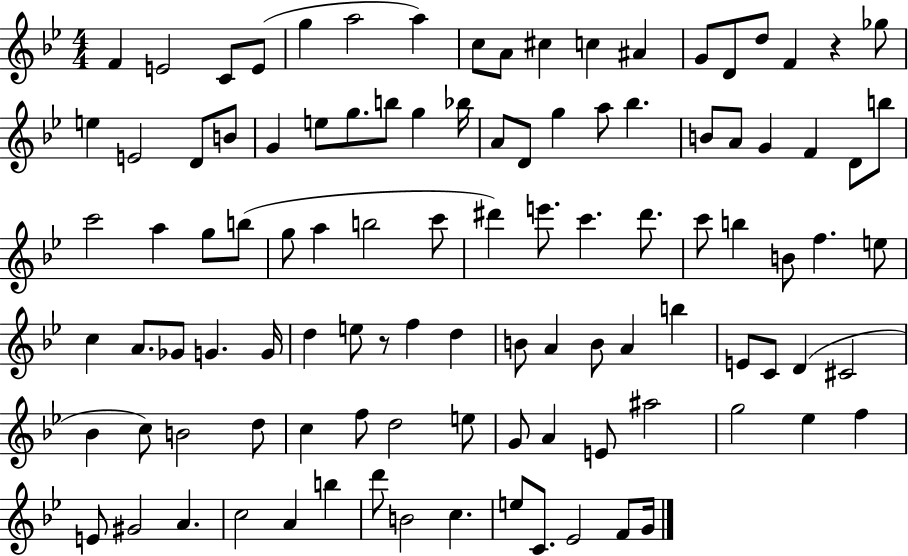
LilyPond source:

{
  \clef treble
  \numericTimeSignature
  \time 4/4
  \key bes \major
  f'4 e'2 c'8 e'8( | g''4 a''2 a''4) | c''8 a'8 cis''4 c''4 ais'4 | g'8 d'8 d''8 f'4 r4 ges''8 | \break e''4 e'2 d'8 b'8 | g'4 e''8 g''8. b''8 g''4 bes''16 | a'8 d'8 g''4 a''8 bes''4. | b'8 a'8 g'4 f'4 d'8 b''8 | \break c'''2 a''4 g''8 b''8( | g''8 a''4 b''2 c'''8 | dis'''4) e'''8. c'''4. dis'''8. | c'''8 b''4 b'8 f''4. e''8 | \break c''4 a'8. ges'8 g'4. g'16 | d''4 e''8 r8 f''4 d''4 | b'8 a'4 b'8 a'4 b''4 | e'8 c'8 d'4( cis'2 | \break bes'4 c''8) b'2 d''8 | c''4 f''8 d''2 e''8 | g'8 a'4 e'8 ais''2 | g''2 ees''4 f''4 | \break e'8 gis'2 a'4. | c''2 a'4 b''4 | d'''8 b'2 c''4. | e''8 c'8. ees'2 f'8 g'16 | \break \bar "|."
}